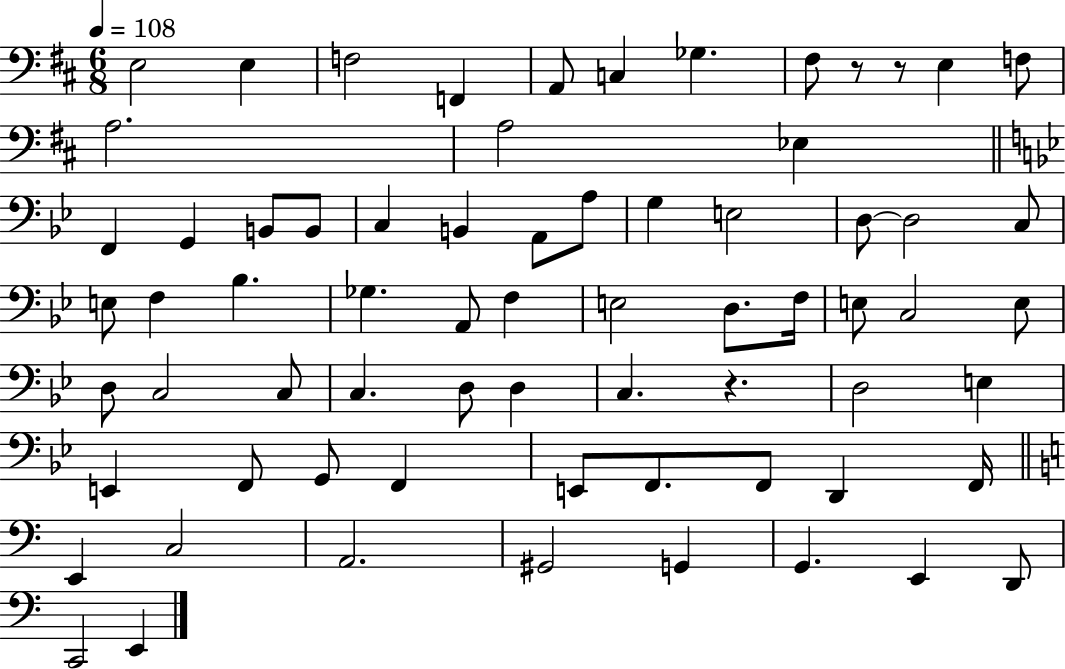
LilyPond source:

{
  \clef bass
  \numericTimeSignature
  \time 6/8
  \key d \major
  \tempo 4 = 108
  e2 e4 | f2 f,4 | a,8 c4 ges4. | fis8 r8 r8 e4 f8 | \break a2. | a2 ees4 | \bar "||" \break \key bes \major f,4 g,4 b,8 b,8 | c4 b,4 a,8 a8 | g4 e2 | d8~ d2 c8 | \break e8 f4 bes4. | ges4. a,8 f4 | e2 d8. f16 | e8 c2 e8 | \break d8 c2 c8 | c4. d8 d4 | c4. r4. | d2 e4 | \break e,4 f,8 g,8 f,4 | e,8 f,8. f,8 d,4 f,16 | \bar "||" \break \key c \major e,4 c2 | a,2. | gis,2 g,4 | g,4. e,4 d,8 | \break c,2 e,4 | \bar "|."
}